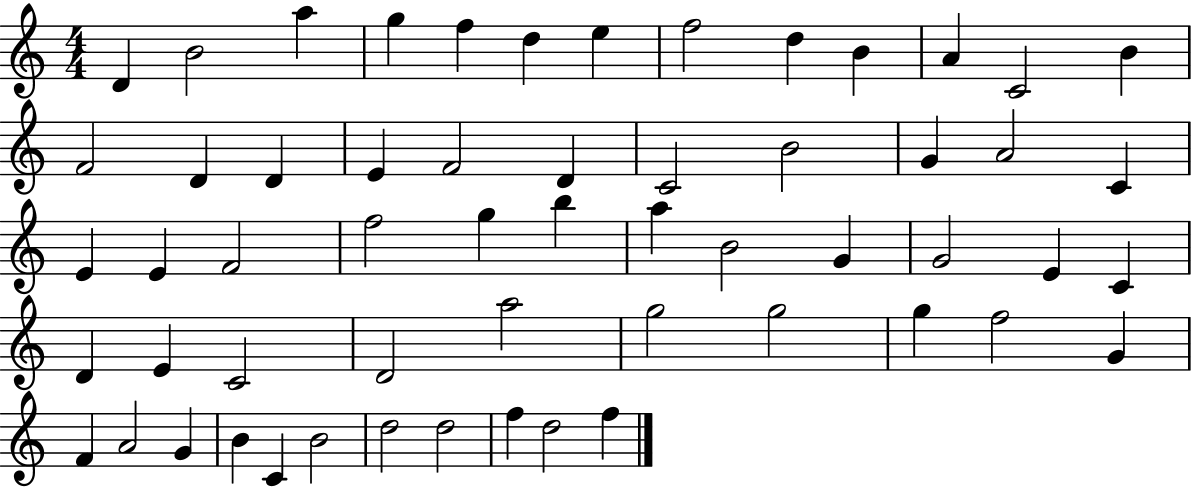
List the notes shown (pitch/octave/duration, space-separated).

D4/q B4/h A5/q G5/q F5/q D5/q E5/q F5/h D5/q B4/q A4/q C4/h B4/q F4/h D4/q D4/q E4/q F4/h D4/q C4/h B4/h G4/q A4/h C4/q E4/q E4/q F4/h F5/h G5/q B5/q A5/q B4/h G4/q G4/h E4/q C4/q D4/q E4/q C4/h D4/h A5/h G5/h G5/h G5/q F5/h G4/q F4/q A4/h G4/q B4/q C4/q B4/h D5/h D5/h F5/q D5/h F5/q